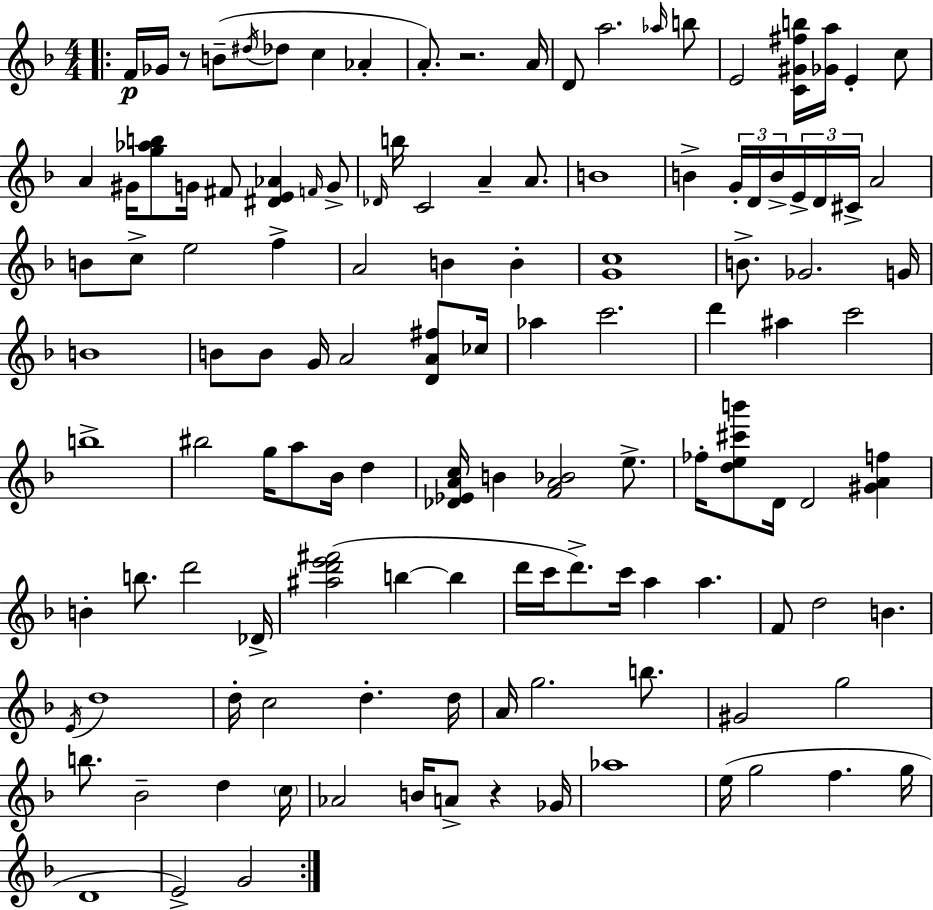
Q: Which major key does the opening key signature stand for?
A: F major